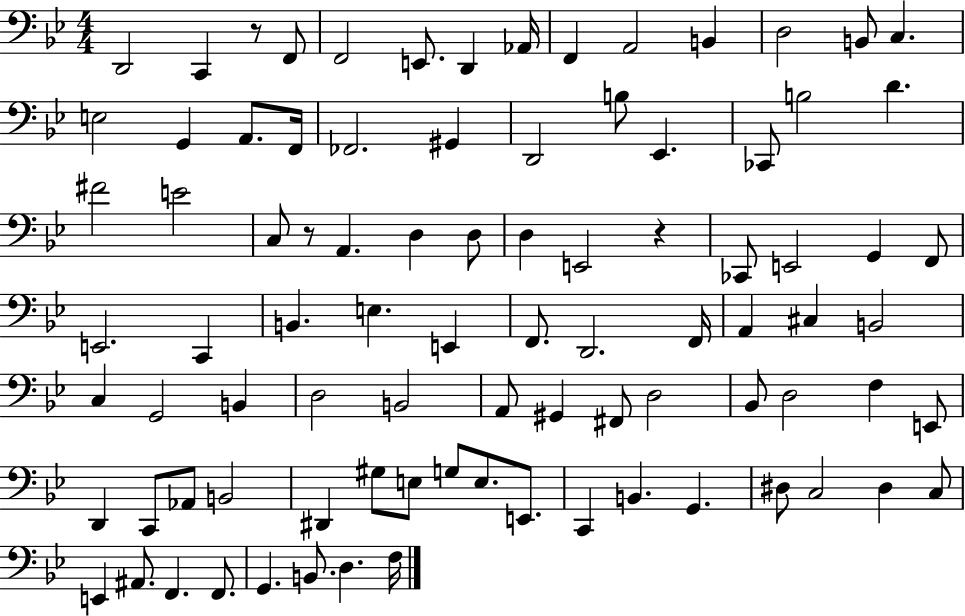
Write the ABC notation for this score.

X:1
T:
M:4/4
L:1/8
K:Bb clef=bass
D,,4 C,,2 z F,, | F,,4 =E,,3/2 D,,2 _A,,/2 | F,,2 A,,4 =B,,2 | D,4 =B,, C,3 |
=E,4 G,,2 A,,3/2 F,,/2 | _F,,6 ^G,,2 | D,,4 =B, E,,3 | _C,, =B,4 D3 |
^F4 =E4 | C, z A,,3 D,2 D, | D,2 =E,,4 z2 | _C,, =E,,4 G,,2 F,, |
=E,,6 C,,2 | =B,,3 =E,3 =E,,2 | F,,3/2 D,,6 F,,/2 | A,,2 ^C,2 =B,,4 |
C,2 G,,4 =B,,2 | D,4 =B,,4 | A,, ^G,,2 ^F,, D,4 | B,, D,4 F,2 =E,, |
D,,2 C,, _A,, =B,,4 | ^D,,2 ^G, =E, =G, =E,3/2 =E,,3/2 | C,,2 =B,,3 G,,3 | ^D, C,4 ^D,2 C, |
=E,,2 ^A,,3/2 F,,3 F,,3/2 | G,,3 =B,,3/2 D,3 F,/2 |]